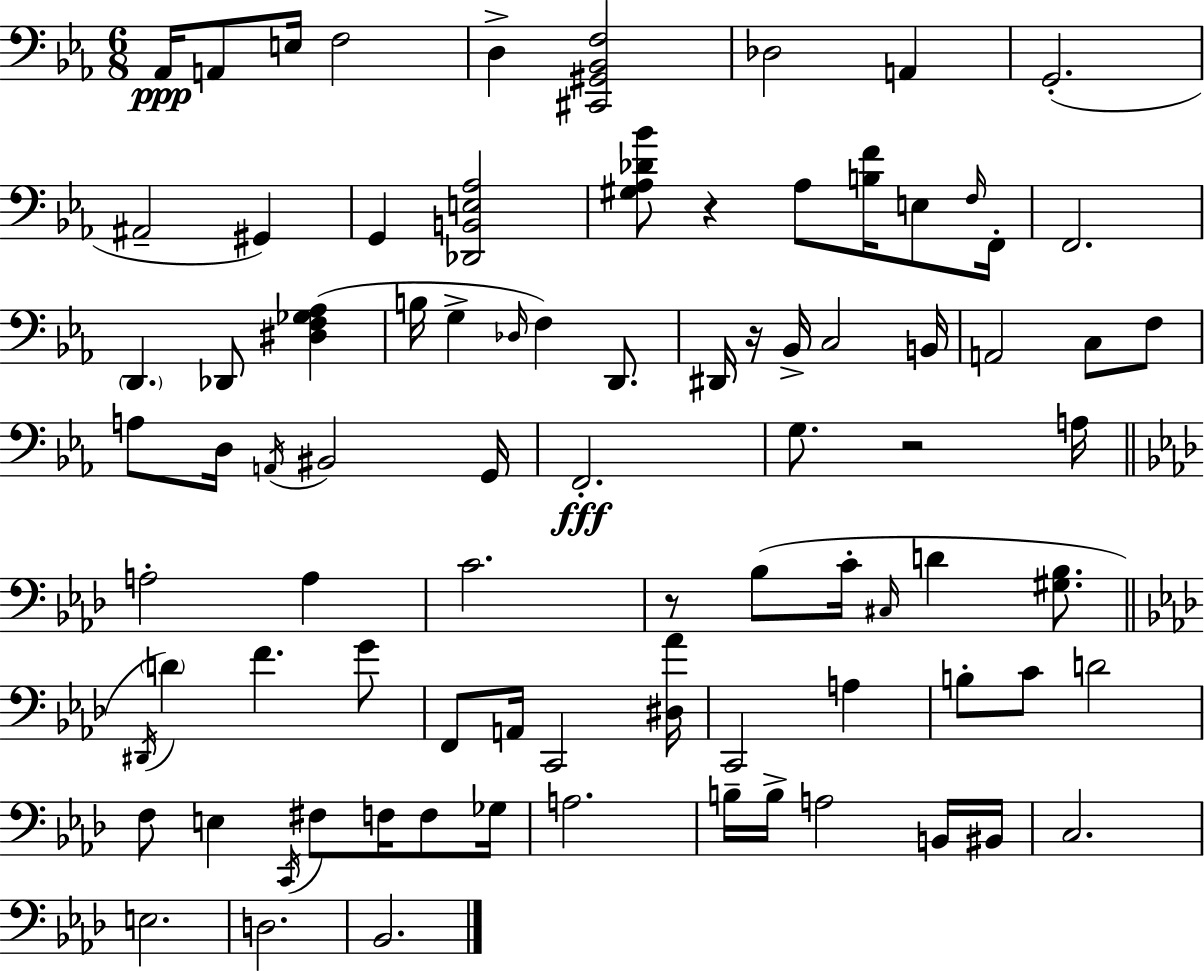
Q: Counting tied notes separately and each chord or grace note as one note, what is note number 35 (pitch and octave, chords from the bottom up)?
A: F3